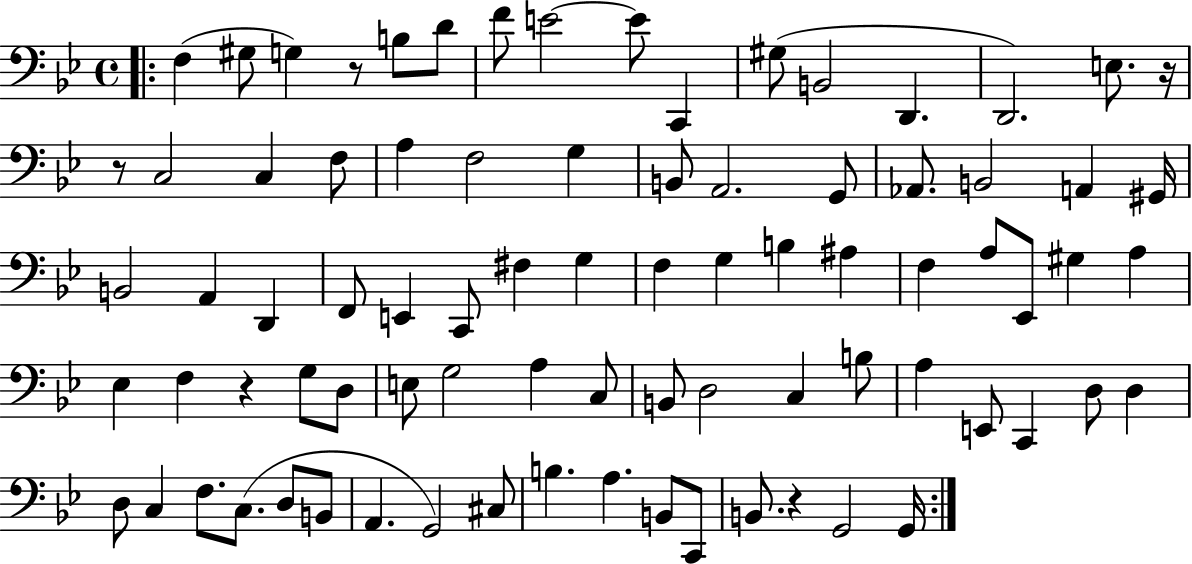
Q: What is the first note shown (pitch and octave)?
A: F3